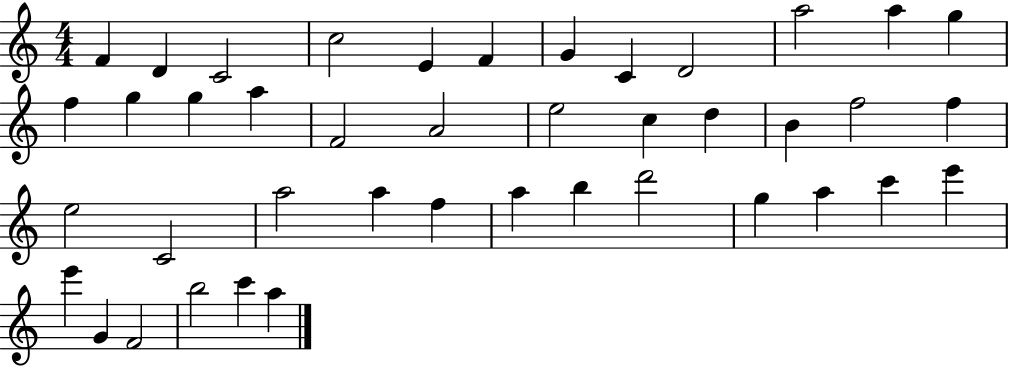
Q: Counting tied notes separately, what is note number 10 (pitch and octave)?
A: A5